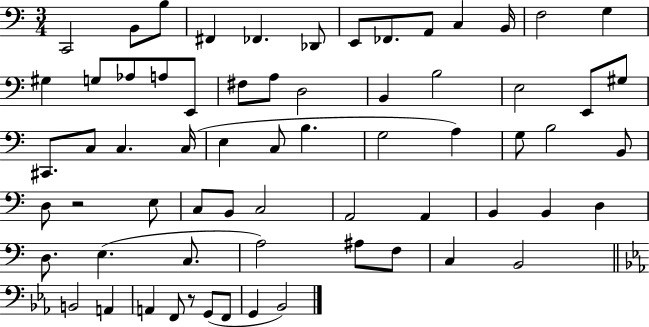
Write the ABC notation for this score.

X:1
T:
M:3/4
L:1/8
K:C clef=bass
C,,4 B,, B, | ^F,,2 _F,,3 _D,, | E,, _F,,3/2 A,, C,2 B,,/2 | F,4 G,2 |
^G,2 =G, _A, =A, E,, | ^F, A, D,4 | B,,2 B,4 | E,4 E,, ^G, |
^C,,3/2 =C, =C,3 (=C,/2 | E,2 C, B,3 | G,4 A,2) | G, B,4 B,, |
D, z4 E, | C, B,, C,4 | A,,4 A,,2 | B,,2 B,,2 D,2 |
D,3/2 (E,3 C,3/2 | A,4) ^A, F, | C,2 B,,4 ||
K:Eb clef=bass
=B,,4 =A,,2 | =A,,2 F,, z (G,, F,, | G,,2 B,,4) |]